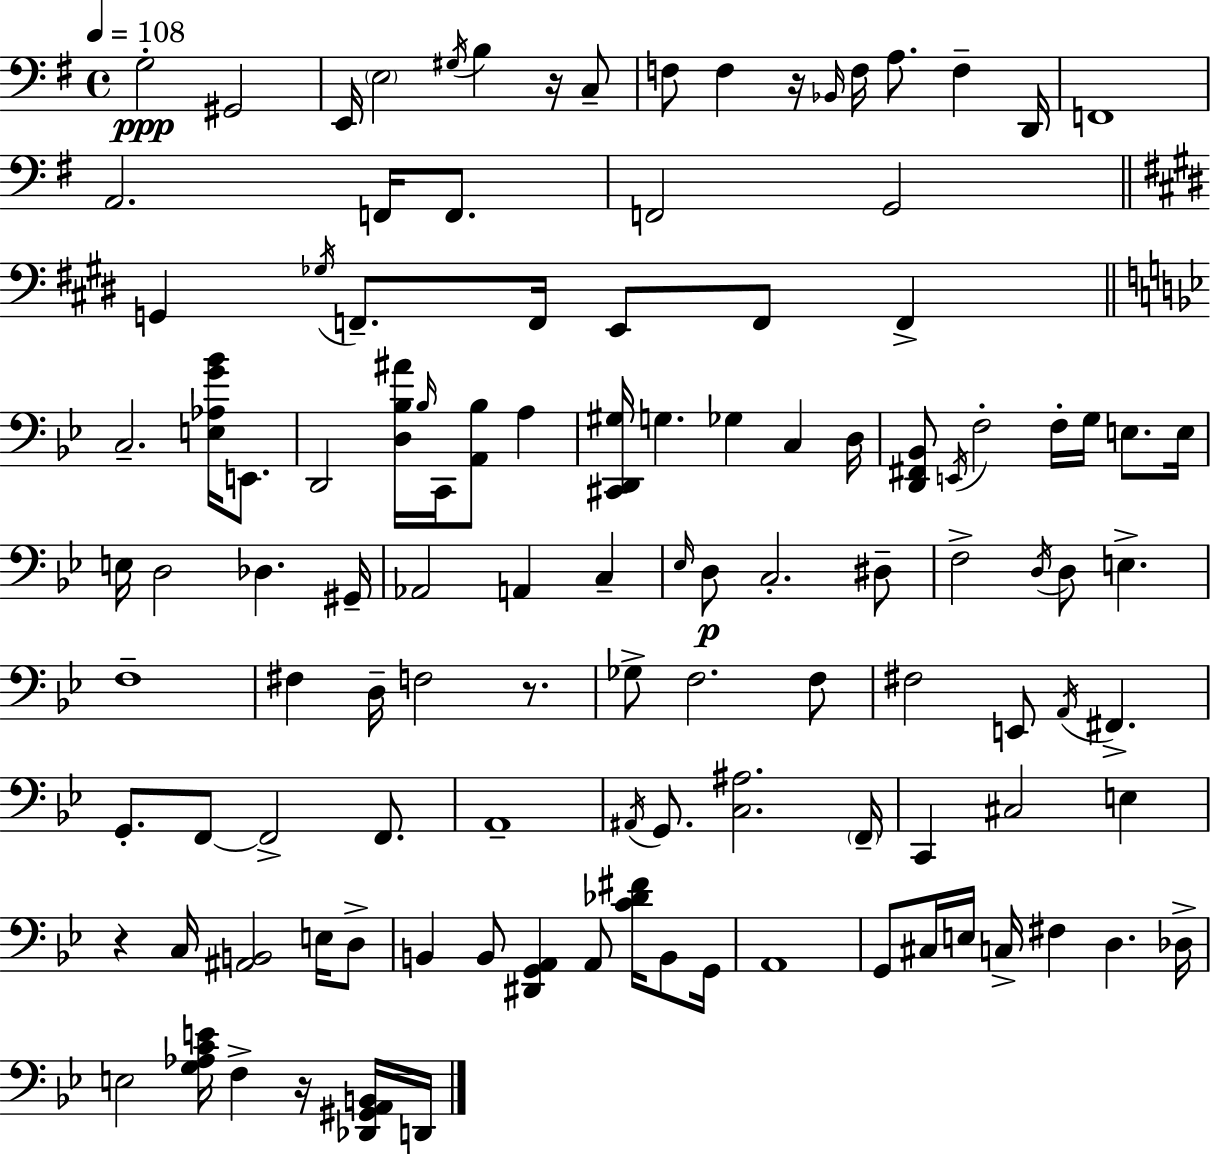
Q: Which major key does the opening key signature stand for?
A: G major